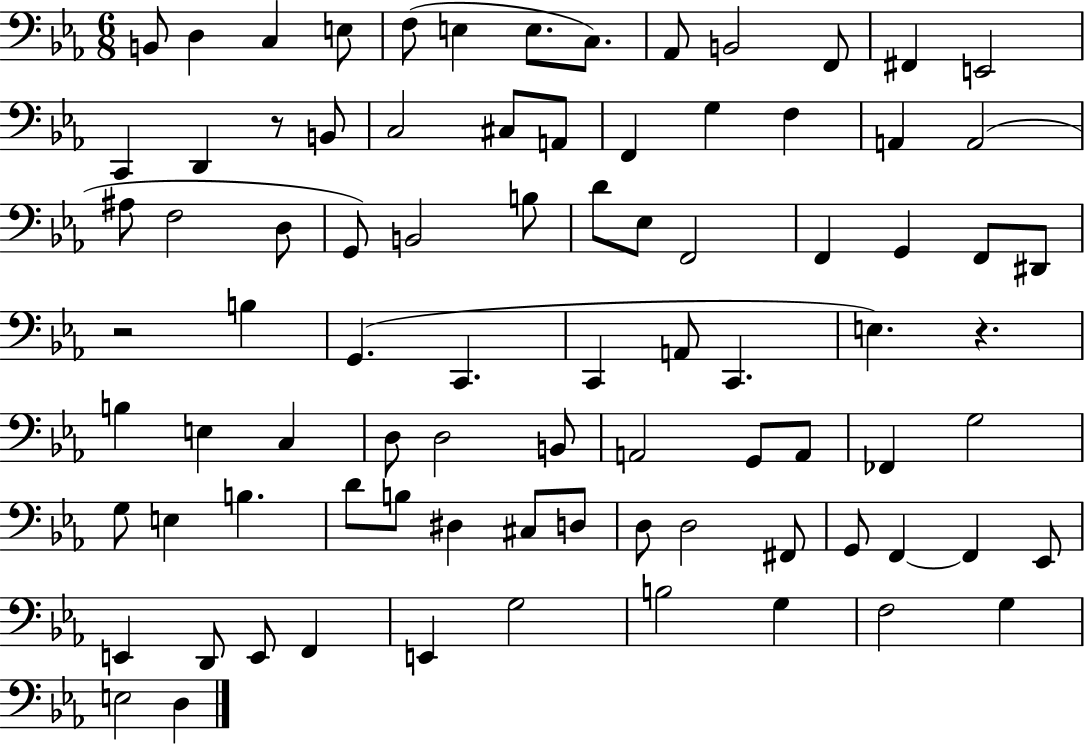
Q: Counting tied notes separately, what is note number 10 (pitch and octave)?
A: B2